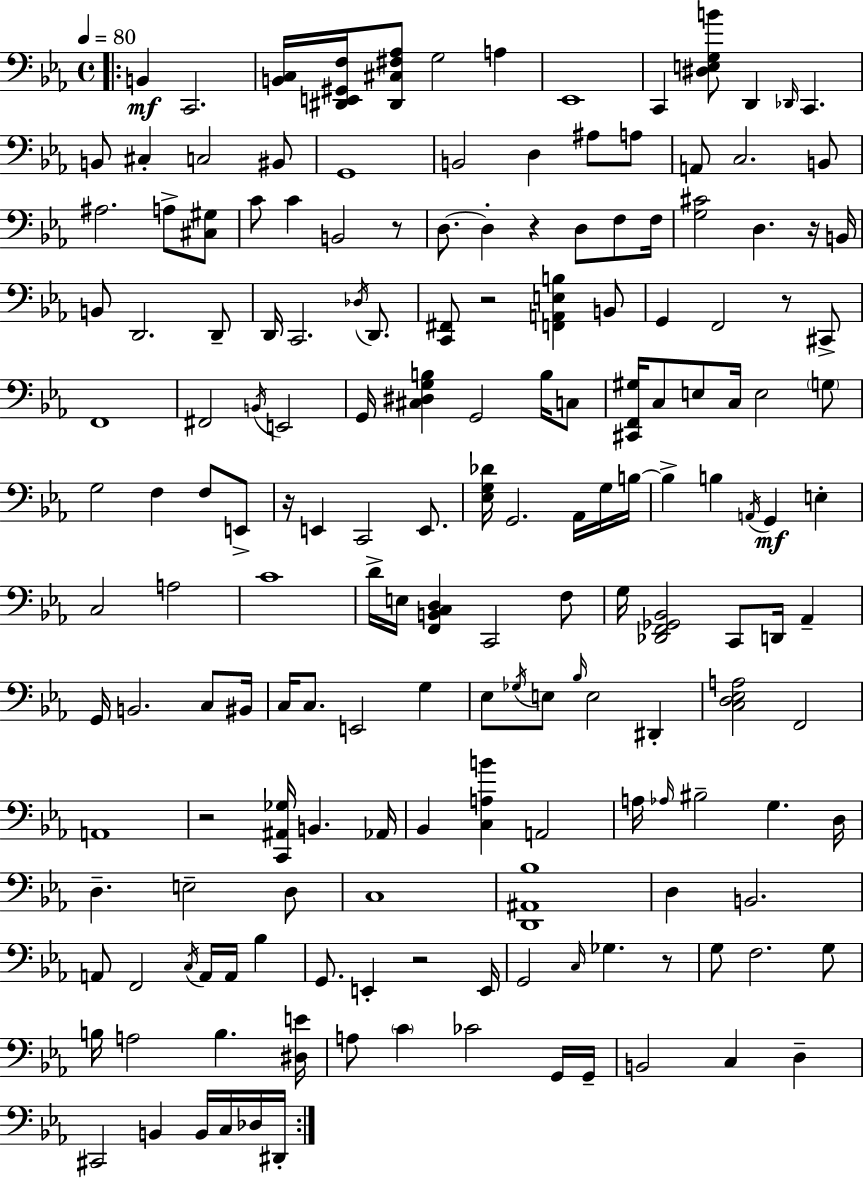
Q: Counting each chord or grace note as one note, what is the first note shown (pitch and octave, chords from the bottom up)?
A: B2